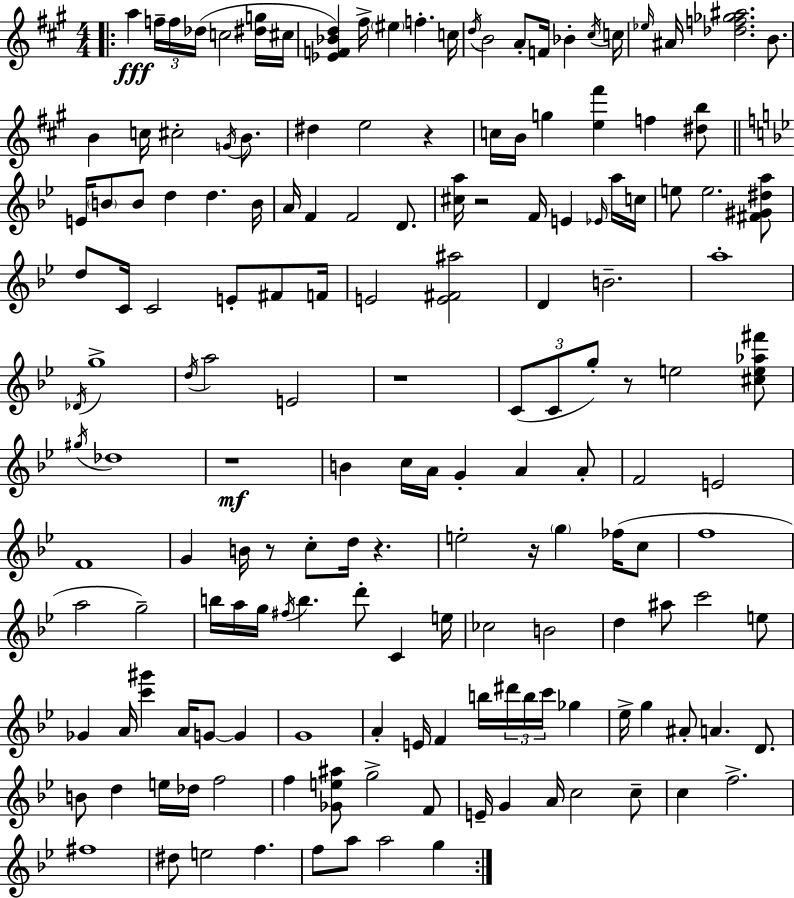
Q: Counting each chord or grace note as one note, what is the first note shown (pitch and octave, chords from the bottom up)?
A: A5